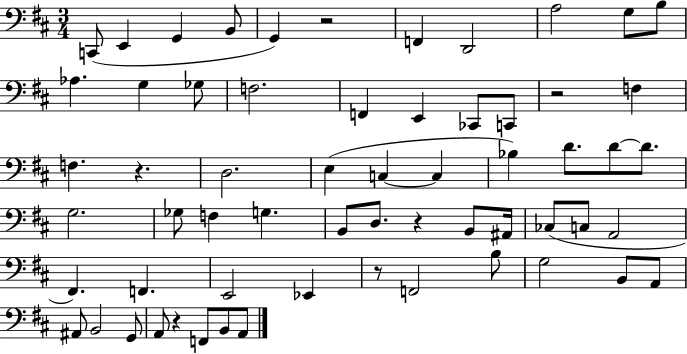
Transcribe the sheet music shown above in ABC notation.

X:1
T:
M:3/4
L:1/8
K:D clef=bass
(=C,, E,,2 G,,2 B,, | G,,2) z4 | =F,,2 D,,4 | A,4 G, B, |
_A,3 G,2 _G, | =F,6 | =F,,2 E,,2 _C,, =C,, | z4 =F,2 |
=F,3 z3 | D,6 | (E,2 =C,2- =C,2 | _B,2) D3/2 D- D3/2 |
G,6 | _G, =F,2 =G,3 | B,, D,3/2 z2 B,, ^A,,/2 | (_C, =C, A,,4 |
F,,3) =F,,3 | E,,4 _E,,2 | z =F,,4 B, | G,4 B,, A,, |
^A,, B,,4 G,, | A,, z2 =F,, B,, A,, |]